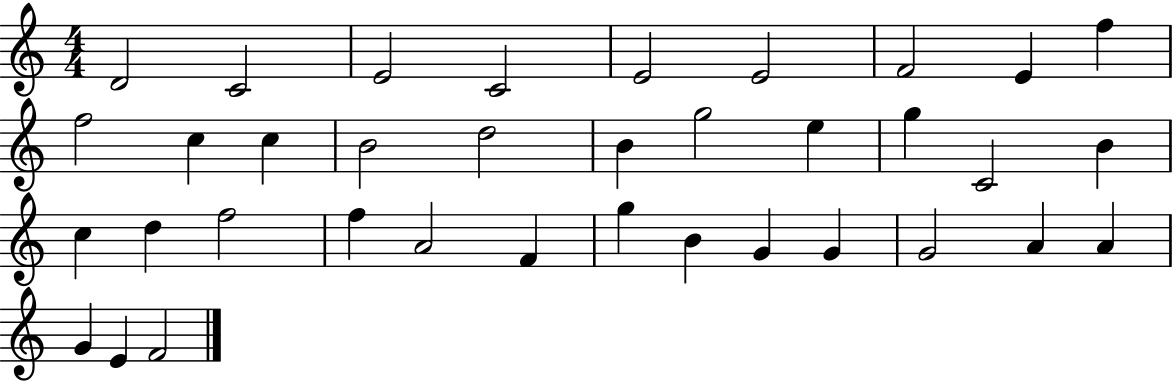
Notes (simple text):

D4/h C4/h E4/h C4/h E4/h E4/h F4/h E4/q F5/q F5/h C5/q C5/q B4/h D5/h B4/q G5/h E5/q G5/q C4/h B4/q C5/q D5/q F5/h F5/q A4/h F4/q G5/q B4/q G4/q G4/q G4/h A4/q A4/q G4/q E4/q F4/h